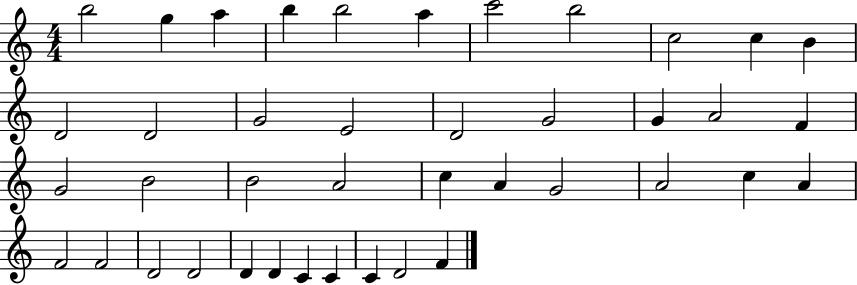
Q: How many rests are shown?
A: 0